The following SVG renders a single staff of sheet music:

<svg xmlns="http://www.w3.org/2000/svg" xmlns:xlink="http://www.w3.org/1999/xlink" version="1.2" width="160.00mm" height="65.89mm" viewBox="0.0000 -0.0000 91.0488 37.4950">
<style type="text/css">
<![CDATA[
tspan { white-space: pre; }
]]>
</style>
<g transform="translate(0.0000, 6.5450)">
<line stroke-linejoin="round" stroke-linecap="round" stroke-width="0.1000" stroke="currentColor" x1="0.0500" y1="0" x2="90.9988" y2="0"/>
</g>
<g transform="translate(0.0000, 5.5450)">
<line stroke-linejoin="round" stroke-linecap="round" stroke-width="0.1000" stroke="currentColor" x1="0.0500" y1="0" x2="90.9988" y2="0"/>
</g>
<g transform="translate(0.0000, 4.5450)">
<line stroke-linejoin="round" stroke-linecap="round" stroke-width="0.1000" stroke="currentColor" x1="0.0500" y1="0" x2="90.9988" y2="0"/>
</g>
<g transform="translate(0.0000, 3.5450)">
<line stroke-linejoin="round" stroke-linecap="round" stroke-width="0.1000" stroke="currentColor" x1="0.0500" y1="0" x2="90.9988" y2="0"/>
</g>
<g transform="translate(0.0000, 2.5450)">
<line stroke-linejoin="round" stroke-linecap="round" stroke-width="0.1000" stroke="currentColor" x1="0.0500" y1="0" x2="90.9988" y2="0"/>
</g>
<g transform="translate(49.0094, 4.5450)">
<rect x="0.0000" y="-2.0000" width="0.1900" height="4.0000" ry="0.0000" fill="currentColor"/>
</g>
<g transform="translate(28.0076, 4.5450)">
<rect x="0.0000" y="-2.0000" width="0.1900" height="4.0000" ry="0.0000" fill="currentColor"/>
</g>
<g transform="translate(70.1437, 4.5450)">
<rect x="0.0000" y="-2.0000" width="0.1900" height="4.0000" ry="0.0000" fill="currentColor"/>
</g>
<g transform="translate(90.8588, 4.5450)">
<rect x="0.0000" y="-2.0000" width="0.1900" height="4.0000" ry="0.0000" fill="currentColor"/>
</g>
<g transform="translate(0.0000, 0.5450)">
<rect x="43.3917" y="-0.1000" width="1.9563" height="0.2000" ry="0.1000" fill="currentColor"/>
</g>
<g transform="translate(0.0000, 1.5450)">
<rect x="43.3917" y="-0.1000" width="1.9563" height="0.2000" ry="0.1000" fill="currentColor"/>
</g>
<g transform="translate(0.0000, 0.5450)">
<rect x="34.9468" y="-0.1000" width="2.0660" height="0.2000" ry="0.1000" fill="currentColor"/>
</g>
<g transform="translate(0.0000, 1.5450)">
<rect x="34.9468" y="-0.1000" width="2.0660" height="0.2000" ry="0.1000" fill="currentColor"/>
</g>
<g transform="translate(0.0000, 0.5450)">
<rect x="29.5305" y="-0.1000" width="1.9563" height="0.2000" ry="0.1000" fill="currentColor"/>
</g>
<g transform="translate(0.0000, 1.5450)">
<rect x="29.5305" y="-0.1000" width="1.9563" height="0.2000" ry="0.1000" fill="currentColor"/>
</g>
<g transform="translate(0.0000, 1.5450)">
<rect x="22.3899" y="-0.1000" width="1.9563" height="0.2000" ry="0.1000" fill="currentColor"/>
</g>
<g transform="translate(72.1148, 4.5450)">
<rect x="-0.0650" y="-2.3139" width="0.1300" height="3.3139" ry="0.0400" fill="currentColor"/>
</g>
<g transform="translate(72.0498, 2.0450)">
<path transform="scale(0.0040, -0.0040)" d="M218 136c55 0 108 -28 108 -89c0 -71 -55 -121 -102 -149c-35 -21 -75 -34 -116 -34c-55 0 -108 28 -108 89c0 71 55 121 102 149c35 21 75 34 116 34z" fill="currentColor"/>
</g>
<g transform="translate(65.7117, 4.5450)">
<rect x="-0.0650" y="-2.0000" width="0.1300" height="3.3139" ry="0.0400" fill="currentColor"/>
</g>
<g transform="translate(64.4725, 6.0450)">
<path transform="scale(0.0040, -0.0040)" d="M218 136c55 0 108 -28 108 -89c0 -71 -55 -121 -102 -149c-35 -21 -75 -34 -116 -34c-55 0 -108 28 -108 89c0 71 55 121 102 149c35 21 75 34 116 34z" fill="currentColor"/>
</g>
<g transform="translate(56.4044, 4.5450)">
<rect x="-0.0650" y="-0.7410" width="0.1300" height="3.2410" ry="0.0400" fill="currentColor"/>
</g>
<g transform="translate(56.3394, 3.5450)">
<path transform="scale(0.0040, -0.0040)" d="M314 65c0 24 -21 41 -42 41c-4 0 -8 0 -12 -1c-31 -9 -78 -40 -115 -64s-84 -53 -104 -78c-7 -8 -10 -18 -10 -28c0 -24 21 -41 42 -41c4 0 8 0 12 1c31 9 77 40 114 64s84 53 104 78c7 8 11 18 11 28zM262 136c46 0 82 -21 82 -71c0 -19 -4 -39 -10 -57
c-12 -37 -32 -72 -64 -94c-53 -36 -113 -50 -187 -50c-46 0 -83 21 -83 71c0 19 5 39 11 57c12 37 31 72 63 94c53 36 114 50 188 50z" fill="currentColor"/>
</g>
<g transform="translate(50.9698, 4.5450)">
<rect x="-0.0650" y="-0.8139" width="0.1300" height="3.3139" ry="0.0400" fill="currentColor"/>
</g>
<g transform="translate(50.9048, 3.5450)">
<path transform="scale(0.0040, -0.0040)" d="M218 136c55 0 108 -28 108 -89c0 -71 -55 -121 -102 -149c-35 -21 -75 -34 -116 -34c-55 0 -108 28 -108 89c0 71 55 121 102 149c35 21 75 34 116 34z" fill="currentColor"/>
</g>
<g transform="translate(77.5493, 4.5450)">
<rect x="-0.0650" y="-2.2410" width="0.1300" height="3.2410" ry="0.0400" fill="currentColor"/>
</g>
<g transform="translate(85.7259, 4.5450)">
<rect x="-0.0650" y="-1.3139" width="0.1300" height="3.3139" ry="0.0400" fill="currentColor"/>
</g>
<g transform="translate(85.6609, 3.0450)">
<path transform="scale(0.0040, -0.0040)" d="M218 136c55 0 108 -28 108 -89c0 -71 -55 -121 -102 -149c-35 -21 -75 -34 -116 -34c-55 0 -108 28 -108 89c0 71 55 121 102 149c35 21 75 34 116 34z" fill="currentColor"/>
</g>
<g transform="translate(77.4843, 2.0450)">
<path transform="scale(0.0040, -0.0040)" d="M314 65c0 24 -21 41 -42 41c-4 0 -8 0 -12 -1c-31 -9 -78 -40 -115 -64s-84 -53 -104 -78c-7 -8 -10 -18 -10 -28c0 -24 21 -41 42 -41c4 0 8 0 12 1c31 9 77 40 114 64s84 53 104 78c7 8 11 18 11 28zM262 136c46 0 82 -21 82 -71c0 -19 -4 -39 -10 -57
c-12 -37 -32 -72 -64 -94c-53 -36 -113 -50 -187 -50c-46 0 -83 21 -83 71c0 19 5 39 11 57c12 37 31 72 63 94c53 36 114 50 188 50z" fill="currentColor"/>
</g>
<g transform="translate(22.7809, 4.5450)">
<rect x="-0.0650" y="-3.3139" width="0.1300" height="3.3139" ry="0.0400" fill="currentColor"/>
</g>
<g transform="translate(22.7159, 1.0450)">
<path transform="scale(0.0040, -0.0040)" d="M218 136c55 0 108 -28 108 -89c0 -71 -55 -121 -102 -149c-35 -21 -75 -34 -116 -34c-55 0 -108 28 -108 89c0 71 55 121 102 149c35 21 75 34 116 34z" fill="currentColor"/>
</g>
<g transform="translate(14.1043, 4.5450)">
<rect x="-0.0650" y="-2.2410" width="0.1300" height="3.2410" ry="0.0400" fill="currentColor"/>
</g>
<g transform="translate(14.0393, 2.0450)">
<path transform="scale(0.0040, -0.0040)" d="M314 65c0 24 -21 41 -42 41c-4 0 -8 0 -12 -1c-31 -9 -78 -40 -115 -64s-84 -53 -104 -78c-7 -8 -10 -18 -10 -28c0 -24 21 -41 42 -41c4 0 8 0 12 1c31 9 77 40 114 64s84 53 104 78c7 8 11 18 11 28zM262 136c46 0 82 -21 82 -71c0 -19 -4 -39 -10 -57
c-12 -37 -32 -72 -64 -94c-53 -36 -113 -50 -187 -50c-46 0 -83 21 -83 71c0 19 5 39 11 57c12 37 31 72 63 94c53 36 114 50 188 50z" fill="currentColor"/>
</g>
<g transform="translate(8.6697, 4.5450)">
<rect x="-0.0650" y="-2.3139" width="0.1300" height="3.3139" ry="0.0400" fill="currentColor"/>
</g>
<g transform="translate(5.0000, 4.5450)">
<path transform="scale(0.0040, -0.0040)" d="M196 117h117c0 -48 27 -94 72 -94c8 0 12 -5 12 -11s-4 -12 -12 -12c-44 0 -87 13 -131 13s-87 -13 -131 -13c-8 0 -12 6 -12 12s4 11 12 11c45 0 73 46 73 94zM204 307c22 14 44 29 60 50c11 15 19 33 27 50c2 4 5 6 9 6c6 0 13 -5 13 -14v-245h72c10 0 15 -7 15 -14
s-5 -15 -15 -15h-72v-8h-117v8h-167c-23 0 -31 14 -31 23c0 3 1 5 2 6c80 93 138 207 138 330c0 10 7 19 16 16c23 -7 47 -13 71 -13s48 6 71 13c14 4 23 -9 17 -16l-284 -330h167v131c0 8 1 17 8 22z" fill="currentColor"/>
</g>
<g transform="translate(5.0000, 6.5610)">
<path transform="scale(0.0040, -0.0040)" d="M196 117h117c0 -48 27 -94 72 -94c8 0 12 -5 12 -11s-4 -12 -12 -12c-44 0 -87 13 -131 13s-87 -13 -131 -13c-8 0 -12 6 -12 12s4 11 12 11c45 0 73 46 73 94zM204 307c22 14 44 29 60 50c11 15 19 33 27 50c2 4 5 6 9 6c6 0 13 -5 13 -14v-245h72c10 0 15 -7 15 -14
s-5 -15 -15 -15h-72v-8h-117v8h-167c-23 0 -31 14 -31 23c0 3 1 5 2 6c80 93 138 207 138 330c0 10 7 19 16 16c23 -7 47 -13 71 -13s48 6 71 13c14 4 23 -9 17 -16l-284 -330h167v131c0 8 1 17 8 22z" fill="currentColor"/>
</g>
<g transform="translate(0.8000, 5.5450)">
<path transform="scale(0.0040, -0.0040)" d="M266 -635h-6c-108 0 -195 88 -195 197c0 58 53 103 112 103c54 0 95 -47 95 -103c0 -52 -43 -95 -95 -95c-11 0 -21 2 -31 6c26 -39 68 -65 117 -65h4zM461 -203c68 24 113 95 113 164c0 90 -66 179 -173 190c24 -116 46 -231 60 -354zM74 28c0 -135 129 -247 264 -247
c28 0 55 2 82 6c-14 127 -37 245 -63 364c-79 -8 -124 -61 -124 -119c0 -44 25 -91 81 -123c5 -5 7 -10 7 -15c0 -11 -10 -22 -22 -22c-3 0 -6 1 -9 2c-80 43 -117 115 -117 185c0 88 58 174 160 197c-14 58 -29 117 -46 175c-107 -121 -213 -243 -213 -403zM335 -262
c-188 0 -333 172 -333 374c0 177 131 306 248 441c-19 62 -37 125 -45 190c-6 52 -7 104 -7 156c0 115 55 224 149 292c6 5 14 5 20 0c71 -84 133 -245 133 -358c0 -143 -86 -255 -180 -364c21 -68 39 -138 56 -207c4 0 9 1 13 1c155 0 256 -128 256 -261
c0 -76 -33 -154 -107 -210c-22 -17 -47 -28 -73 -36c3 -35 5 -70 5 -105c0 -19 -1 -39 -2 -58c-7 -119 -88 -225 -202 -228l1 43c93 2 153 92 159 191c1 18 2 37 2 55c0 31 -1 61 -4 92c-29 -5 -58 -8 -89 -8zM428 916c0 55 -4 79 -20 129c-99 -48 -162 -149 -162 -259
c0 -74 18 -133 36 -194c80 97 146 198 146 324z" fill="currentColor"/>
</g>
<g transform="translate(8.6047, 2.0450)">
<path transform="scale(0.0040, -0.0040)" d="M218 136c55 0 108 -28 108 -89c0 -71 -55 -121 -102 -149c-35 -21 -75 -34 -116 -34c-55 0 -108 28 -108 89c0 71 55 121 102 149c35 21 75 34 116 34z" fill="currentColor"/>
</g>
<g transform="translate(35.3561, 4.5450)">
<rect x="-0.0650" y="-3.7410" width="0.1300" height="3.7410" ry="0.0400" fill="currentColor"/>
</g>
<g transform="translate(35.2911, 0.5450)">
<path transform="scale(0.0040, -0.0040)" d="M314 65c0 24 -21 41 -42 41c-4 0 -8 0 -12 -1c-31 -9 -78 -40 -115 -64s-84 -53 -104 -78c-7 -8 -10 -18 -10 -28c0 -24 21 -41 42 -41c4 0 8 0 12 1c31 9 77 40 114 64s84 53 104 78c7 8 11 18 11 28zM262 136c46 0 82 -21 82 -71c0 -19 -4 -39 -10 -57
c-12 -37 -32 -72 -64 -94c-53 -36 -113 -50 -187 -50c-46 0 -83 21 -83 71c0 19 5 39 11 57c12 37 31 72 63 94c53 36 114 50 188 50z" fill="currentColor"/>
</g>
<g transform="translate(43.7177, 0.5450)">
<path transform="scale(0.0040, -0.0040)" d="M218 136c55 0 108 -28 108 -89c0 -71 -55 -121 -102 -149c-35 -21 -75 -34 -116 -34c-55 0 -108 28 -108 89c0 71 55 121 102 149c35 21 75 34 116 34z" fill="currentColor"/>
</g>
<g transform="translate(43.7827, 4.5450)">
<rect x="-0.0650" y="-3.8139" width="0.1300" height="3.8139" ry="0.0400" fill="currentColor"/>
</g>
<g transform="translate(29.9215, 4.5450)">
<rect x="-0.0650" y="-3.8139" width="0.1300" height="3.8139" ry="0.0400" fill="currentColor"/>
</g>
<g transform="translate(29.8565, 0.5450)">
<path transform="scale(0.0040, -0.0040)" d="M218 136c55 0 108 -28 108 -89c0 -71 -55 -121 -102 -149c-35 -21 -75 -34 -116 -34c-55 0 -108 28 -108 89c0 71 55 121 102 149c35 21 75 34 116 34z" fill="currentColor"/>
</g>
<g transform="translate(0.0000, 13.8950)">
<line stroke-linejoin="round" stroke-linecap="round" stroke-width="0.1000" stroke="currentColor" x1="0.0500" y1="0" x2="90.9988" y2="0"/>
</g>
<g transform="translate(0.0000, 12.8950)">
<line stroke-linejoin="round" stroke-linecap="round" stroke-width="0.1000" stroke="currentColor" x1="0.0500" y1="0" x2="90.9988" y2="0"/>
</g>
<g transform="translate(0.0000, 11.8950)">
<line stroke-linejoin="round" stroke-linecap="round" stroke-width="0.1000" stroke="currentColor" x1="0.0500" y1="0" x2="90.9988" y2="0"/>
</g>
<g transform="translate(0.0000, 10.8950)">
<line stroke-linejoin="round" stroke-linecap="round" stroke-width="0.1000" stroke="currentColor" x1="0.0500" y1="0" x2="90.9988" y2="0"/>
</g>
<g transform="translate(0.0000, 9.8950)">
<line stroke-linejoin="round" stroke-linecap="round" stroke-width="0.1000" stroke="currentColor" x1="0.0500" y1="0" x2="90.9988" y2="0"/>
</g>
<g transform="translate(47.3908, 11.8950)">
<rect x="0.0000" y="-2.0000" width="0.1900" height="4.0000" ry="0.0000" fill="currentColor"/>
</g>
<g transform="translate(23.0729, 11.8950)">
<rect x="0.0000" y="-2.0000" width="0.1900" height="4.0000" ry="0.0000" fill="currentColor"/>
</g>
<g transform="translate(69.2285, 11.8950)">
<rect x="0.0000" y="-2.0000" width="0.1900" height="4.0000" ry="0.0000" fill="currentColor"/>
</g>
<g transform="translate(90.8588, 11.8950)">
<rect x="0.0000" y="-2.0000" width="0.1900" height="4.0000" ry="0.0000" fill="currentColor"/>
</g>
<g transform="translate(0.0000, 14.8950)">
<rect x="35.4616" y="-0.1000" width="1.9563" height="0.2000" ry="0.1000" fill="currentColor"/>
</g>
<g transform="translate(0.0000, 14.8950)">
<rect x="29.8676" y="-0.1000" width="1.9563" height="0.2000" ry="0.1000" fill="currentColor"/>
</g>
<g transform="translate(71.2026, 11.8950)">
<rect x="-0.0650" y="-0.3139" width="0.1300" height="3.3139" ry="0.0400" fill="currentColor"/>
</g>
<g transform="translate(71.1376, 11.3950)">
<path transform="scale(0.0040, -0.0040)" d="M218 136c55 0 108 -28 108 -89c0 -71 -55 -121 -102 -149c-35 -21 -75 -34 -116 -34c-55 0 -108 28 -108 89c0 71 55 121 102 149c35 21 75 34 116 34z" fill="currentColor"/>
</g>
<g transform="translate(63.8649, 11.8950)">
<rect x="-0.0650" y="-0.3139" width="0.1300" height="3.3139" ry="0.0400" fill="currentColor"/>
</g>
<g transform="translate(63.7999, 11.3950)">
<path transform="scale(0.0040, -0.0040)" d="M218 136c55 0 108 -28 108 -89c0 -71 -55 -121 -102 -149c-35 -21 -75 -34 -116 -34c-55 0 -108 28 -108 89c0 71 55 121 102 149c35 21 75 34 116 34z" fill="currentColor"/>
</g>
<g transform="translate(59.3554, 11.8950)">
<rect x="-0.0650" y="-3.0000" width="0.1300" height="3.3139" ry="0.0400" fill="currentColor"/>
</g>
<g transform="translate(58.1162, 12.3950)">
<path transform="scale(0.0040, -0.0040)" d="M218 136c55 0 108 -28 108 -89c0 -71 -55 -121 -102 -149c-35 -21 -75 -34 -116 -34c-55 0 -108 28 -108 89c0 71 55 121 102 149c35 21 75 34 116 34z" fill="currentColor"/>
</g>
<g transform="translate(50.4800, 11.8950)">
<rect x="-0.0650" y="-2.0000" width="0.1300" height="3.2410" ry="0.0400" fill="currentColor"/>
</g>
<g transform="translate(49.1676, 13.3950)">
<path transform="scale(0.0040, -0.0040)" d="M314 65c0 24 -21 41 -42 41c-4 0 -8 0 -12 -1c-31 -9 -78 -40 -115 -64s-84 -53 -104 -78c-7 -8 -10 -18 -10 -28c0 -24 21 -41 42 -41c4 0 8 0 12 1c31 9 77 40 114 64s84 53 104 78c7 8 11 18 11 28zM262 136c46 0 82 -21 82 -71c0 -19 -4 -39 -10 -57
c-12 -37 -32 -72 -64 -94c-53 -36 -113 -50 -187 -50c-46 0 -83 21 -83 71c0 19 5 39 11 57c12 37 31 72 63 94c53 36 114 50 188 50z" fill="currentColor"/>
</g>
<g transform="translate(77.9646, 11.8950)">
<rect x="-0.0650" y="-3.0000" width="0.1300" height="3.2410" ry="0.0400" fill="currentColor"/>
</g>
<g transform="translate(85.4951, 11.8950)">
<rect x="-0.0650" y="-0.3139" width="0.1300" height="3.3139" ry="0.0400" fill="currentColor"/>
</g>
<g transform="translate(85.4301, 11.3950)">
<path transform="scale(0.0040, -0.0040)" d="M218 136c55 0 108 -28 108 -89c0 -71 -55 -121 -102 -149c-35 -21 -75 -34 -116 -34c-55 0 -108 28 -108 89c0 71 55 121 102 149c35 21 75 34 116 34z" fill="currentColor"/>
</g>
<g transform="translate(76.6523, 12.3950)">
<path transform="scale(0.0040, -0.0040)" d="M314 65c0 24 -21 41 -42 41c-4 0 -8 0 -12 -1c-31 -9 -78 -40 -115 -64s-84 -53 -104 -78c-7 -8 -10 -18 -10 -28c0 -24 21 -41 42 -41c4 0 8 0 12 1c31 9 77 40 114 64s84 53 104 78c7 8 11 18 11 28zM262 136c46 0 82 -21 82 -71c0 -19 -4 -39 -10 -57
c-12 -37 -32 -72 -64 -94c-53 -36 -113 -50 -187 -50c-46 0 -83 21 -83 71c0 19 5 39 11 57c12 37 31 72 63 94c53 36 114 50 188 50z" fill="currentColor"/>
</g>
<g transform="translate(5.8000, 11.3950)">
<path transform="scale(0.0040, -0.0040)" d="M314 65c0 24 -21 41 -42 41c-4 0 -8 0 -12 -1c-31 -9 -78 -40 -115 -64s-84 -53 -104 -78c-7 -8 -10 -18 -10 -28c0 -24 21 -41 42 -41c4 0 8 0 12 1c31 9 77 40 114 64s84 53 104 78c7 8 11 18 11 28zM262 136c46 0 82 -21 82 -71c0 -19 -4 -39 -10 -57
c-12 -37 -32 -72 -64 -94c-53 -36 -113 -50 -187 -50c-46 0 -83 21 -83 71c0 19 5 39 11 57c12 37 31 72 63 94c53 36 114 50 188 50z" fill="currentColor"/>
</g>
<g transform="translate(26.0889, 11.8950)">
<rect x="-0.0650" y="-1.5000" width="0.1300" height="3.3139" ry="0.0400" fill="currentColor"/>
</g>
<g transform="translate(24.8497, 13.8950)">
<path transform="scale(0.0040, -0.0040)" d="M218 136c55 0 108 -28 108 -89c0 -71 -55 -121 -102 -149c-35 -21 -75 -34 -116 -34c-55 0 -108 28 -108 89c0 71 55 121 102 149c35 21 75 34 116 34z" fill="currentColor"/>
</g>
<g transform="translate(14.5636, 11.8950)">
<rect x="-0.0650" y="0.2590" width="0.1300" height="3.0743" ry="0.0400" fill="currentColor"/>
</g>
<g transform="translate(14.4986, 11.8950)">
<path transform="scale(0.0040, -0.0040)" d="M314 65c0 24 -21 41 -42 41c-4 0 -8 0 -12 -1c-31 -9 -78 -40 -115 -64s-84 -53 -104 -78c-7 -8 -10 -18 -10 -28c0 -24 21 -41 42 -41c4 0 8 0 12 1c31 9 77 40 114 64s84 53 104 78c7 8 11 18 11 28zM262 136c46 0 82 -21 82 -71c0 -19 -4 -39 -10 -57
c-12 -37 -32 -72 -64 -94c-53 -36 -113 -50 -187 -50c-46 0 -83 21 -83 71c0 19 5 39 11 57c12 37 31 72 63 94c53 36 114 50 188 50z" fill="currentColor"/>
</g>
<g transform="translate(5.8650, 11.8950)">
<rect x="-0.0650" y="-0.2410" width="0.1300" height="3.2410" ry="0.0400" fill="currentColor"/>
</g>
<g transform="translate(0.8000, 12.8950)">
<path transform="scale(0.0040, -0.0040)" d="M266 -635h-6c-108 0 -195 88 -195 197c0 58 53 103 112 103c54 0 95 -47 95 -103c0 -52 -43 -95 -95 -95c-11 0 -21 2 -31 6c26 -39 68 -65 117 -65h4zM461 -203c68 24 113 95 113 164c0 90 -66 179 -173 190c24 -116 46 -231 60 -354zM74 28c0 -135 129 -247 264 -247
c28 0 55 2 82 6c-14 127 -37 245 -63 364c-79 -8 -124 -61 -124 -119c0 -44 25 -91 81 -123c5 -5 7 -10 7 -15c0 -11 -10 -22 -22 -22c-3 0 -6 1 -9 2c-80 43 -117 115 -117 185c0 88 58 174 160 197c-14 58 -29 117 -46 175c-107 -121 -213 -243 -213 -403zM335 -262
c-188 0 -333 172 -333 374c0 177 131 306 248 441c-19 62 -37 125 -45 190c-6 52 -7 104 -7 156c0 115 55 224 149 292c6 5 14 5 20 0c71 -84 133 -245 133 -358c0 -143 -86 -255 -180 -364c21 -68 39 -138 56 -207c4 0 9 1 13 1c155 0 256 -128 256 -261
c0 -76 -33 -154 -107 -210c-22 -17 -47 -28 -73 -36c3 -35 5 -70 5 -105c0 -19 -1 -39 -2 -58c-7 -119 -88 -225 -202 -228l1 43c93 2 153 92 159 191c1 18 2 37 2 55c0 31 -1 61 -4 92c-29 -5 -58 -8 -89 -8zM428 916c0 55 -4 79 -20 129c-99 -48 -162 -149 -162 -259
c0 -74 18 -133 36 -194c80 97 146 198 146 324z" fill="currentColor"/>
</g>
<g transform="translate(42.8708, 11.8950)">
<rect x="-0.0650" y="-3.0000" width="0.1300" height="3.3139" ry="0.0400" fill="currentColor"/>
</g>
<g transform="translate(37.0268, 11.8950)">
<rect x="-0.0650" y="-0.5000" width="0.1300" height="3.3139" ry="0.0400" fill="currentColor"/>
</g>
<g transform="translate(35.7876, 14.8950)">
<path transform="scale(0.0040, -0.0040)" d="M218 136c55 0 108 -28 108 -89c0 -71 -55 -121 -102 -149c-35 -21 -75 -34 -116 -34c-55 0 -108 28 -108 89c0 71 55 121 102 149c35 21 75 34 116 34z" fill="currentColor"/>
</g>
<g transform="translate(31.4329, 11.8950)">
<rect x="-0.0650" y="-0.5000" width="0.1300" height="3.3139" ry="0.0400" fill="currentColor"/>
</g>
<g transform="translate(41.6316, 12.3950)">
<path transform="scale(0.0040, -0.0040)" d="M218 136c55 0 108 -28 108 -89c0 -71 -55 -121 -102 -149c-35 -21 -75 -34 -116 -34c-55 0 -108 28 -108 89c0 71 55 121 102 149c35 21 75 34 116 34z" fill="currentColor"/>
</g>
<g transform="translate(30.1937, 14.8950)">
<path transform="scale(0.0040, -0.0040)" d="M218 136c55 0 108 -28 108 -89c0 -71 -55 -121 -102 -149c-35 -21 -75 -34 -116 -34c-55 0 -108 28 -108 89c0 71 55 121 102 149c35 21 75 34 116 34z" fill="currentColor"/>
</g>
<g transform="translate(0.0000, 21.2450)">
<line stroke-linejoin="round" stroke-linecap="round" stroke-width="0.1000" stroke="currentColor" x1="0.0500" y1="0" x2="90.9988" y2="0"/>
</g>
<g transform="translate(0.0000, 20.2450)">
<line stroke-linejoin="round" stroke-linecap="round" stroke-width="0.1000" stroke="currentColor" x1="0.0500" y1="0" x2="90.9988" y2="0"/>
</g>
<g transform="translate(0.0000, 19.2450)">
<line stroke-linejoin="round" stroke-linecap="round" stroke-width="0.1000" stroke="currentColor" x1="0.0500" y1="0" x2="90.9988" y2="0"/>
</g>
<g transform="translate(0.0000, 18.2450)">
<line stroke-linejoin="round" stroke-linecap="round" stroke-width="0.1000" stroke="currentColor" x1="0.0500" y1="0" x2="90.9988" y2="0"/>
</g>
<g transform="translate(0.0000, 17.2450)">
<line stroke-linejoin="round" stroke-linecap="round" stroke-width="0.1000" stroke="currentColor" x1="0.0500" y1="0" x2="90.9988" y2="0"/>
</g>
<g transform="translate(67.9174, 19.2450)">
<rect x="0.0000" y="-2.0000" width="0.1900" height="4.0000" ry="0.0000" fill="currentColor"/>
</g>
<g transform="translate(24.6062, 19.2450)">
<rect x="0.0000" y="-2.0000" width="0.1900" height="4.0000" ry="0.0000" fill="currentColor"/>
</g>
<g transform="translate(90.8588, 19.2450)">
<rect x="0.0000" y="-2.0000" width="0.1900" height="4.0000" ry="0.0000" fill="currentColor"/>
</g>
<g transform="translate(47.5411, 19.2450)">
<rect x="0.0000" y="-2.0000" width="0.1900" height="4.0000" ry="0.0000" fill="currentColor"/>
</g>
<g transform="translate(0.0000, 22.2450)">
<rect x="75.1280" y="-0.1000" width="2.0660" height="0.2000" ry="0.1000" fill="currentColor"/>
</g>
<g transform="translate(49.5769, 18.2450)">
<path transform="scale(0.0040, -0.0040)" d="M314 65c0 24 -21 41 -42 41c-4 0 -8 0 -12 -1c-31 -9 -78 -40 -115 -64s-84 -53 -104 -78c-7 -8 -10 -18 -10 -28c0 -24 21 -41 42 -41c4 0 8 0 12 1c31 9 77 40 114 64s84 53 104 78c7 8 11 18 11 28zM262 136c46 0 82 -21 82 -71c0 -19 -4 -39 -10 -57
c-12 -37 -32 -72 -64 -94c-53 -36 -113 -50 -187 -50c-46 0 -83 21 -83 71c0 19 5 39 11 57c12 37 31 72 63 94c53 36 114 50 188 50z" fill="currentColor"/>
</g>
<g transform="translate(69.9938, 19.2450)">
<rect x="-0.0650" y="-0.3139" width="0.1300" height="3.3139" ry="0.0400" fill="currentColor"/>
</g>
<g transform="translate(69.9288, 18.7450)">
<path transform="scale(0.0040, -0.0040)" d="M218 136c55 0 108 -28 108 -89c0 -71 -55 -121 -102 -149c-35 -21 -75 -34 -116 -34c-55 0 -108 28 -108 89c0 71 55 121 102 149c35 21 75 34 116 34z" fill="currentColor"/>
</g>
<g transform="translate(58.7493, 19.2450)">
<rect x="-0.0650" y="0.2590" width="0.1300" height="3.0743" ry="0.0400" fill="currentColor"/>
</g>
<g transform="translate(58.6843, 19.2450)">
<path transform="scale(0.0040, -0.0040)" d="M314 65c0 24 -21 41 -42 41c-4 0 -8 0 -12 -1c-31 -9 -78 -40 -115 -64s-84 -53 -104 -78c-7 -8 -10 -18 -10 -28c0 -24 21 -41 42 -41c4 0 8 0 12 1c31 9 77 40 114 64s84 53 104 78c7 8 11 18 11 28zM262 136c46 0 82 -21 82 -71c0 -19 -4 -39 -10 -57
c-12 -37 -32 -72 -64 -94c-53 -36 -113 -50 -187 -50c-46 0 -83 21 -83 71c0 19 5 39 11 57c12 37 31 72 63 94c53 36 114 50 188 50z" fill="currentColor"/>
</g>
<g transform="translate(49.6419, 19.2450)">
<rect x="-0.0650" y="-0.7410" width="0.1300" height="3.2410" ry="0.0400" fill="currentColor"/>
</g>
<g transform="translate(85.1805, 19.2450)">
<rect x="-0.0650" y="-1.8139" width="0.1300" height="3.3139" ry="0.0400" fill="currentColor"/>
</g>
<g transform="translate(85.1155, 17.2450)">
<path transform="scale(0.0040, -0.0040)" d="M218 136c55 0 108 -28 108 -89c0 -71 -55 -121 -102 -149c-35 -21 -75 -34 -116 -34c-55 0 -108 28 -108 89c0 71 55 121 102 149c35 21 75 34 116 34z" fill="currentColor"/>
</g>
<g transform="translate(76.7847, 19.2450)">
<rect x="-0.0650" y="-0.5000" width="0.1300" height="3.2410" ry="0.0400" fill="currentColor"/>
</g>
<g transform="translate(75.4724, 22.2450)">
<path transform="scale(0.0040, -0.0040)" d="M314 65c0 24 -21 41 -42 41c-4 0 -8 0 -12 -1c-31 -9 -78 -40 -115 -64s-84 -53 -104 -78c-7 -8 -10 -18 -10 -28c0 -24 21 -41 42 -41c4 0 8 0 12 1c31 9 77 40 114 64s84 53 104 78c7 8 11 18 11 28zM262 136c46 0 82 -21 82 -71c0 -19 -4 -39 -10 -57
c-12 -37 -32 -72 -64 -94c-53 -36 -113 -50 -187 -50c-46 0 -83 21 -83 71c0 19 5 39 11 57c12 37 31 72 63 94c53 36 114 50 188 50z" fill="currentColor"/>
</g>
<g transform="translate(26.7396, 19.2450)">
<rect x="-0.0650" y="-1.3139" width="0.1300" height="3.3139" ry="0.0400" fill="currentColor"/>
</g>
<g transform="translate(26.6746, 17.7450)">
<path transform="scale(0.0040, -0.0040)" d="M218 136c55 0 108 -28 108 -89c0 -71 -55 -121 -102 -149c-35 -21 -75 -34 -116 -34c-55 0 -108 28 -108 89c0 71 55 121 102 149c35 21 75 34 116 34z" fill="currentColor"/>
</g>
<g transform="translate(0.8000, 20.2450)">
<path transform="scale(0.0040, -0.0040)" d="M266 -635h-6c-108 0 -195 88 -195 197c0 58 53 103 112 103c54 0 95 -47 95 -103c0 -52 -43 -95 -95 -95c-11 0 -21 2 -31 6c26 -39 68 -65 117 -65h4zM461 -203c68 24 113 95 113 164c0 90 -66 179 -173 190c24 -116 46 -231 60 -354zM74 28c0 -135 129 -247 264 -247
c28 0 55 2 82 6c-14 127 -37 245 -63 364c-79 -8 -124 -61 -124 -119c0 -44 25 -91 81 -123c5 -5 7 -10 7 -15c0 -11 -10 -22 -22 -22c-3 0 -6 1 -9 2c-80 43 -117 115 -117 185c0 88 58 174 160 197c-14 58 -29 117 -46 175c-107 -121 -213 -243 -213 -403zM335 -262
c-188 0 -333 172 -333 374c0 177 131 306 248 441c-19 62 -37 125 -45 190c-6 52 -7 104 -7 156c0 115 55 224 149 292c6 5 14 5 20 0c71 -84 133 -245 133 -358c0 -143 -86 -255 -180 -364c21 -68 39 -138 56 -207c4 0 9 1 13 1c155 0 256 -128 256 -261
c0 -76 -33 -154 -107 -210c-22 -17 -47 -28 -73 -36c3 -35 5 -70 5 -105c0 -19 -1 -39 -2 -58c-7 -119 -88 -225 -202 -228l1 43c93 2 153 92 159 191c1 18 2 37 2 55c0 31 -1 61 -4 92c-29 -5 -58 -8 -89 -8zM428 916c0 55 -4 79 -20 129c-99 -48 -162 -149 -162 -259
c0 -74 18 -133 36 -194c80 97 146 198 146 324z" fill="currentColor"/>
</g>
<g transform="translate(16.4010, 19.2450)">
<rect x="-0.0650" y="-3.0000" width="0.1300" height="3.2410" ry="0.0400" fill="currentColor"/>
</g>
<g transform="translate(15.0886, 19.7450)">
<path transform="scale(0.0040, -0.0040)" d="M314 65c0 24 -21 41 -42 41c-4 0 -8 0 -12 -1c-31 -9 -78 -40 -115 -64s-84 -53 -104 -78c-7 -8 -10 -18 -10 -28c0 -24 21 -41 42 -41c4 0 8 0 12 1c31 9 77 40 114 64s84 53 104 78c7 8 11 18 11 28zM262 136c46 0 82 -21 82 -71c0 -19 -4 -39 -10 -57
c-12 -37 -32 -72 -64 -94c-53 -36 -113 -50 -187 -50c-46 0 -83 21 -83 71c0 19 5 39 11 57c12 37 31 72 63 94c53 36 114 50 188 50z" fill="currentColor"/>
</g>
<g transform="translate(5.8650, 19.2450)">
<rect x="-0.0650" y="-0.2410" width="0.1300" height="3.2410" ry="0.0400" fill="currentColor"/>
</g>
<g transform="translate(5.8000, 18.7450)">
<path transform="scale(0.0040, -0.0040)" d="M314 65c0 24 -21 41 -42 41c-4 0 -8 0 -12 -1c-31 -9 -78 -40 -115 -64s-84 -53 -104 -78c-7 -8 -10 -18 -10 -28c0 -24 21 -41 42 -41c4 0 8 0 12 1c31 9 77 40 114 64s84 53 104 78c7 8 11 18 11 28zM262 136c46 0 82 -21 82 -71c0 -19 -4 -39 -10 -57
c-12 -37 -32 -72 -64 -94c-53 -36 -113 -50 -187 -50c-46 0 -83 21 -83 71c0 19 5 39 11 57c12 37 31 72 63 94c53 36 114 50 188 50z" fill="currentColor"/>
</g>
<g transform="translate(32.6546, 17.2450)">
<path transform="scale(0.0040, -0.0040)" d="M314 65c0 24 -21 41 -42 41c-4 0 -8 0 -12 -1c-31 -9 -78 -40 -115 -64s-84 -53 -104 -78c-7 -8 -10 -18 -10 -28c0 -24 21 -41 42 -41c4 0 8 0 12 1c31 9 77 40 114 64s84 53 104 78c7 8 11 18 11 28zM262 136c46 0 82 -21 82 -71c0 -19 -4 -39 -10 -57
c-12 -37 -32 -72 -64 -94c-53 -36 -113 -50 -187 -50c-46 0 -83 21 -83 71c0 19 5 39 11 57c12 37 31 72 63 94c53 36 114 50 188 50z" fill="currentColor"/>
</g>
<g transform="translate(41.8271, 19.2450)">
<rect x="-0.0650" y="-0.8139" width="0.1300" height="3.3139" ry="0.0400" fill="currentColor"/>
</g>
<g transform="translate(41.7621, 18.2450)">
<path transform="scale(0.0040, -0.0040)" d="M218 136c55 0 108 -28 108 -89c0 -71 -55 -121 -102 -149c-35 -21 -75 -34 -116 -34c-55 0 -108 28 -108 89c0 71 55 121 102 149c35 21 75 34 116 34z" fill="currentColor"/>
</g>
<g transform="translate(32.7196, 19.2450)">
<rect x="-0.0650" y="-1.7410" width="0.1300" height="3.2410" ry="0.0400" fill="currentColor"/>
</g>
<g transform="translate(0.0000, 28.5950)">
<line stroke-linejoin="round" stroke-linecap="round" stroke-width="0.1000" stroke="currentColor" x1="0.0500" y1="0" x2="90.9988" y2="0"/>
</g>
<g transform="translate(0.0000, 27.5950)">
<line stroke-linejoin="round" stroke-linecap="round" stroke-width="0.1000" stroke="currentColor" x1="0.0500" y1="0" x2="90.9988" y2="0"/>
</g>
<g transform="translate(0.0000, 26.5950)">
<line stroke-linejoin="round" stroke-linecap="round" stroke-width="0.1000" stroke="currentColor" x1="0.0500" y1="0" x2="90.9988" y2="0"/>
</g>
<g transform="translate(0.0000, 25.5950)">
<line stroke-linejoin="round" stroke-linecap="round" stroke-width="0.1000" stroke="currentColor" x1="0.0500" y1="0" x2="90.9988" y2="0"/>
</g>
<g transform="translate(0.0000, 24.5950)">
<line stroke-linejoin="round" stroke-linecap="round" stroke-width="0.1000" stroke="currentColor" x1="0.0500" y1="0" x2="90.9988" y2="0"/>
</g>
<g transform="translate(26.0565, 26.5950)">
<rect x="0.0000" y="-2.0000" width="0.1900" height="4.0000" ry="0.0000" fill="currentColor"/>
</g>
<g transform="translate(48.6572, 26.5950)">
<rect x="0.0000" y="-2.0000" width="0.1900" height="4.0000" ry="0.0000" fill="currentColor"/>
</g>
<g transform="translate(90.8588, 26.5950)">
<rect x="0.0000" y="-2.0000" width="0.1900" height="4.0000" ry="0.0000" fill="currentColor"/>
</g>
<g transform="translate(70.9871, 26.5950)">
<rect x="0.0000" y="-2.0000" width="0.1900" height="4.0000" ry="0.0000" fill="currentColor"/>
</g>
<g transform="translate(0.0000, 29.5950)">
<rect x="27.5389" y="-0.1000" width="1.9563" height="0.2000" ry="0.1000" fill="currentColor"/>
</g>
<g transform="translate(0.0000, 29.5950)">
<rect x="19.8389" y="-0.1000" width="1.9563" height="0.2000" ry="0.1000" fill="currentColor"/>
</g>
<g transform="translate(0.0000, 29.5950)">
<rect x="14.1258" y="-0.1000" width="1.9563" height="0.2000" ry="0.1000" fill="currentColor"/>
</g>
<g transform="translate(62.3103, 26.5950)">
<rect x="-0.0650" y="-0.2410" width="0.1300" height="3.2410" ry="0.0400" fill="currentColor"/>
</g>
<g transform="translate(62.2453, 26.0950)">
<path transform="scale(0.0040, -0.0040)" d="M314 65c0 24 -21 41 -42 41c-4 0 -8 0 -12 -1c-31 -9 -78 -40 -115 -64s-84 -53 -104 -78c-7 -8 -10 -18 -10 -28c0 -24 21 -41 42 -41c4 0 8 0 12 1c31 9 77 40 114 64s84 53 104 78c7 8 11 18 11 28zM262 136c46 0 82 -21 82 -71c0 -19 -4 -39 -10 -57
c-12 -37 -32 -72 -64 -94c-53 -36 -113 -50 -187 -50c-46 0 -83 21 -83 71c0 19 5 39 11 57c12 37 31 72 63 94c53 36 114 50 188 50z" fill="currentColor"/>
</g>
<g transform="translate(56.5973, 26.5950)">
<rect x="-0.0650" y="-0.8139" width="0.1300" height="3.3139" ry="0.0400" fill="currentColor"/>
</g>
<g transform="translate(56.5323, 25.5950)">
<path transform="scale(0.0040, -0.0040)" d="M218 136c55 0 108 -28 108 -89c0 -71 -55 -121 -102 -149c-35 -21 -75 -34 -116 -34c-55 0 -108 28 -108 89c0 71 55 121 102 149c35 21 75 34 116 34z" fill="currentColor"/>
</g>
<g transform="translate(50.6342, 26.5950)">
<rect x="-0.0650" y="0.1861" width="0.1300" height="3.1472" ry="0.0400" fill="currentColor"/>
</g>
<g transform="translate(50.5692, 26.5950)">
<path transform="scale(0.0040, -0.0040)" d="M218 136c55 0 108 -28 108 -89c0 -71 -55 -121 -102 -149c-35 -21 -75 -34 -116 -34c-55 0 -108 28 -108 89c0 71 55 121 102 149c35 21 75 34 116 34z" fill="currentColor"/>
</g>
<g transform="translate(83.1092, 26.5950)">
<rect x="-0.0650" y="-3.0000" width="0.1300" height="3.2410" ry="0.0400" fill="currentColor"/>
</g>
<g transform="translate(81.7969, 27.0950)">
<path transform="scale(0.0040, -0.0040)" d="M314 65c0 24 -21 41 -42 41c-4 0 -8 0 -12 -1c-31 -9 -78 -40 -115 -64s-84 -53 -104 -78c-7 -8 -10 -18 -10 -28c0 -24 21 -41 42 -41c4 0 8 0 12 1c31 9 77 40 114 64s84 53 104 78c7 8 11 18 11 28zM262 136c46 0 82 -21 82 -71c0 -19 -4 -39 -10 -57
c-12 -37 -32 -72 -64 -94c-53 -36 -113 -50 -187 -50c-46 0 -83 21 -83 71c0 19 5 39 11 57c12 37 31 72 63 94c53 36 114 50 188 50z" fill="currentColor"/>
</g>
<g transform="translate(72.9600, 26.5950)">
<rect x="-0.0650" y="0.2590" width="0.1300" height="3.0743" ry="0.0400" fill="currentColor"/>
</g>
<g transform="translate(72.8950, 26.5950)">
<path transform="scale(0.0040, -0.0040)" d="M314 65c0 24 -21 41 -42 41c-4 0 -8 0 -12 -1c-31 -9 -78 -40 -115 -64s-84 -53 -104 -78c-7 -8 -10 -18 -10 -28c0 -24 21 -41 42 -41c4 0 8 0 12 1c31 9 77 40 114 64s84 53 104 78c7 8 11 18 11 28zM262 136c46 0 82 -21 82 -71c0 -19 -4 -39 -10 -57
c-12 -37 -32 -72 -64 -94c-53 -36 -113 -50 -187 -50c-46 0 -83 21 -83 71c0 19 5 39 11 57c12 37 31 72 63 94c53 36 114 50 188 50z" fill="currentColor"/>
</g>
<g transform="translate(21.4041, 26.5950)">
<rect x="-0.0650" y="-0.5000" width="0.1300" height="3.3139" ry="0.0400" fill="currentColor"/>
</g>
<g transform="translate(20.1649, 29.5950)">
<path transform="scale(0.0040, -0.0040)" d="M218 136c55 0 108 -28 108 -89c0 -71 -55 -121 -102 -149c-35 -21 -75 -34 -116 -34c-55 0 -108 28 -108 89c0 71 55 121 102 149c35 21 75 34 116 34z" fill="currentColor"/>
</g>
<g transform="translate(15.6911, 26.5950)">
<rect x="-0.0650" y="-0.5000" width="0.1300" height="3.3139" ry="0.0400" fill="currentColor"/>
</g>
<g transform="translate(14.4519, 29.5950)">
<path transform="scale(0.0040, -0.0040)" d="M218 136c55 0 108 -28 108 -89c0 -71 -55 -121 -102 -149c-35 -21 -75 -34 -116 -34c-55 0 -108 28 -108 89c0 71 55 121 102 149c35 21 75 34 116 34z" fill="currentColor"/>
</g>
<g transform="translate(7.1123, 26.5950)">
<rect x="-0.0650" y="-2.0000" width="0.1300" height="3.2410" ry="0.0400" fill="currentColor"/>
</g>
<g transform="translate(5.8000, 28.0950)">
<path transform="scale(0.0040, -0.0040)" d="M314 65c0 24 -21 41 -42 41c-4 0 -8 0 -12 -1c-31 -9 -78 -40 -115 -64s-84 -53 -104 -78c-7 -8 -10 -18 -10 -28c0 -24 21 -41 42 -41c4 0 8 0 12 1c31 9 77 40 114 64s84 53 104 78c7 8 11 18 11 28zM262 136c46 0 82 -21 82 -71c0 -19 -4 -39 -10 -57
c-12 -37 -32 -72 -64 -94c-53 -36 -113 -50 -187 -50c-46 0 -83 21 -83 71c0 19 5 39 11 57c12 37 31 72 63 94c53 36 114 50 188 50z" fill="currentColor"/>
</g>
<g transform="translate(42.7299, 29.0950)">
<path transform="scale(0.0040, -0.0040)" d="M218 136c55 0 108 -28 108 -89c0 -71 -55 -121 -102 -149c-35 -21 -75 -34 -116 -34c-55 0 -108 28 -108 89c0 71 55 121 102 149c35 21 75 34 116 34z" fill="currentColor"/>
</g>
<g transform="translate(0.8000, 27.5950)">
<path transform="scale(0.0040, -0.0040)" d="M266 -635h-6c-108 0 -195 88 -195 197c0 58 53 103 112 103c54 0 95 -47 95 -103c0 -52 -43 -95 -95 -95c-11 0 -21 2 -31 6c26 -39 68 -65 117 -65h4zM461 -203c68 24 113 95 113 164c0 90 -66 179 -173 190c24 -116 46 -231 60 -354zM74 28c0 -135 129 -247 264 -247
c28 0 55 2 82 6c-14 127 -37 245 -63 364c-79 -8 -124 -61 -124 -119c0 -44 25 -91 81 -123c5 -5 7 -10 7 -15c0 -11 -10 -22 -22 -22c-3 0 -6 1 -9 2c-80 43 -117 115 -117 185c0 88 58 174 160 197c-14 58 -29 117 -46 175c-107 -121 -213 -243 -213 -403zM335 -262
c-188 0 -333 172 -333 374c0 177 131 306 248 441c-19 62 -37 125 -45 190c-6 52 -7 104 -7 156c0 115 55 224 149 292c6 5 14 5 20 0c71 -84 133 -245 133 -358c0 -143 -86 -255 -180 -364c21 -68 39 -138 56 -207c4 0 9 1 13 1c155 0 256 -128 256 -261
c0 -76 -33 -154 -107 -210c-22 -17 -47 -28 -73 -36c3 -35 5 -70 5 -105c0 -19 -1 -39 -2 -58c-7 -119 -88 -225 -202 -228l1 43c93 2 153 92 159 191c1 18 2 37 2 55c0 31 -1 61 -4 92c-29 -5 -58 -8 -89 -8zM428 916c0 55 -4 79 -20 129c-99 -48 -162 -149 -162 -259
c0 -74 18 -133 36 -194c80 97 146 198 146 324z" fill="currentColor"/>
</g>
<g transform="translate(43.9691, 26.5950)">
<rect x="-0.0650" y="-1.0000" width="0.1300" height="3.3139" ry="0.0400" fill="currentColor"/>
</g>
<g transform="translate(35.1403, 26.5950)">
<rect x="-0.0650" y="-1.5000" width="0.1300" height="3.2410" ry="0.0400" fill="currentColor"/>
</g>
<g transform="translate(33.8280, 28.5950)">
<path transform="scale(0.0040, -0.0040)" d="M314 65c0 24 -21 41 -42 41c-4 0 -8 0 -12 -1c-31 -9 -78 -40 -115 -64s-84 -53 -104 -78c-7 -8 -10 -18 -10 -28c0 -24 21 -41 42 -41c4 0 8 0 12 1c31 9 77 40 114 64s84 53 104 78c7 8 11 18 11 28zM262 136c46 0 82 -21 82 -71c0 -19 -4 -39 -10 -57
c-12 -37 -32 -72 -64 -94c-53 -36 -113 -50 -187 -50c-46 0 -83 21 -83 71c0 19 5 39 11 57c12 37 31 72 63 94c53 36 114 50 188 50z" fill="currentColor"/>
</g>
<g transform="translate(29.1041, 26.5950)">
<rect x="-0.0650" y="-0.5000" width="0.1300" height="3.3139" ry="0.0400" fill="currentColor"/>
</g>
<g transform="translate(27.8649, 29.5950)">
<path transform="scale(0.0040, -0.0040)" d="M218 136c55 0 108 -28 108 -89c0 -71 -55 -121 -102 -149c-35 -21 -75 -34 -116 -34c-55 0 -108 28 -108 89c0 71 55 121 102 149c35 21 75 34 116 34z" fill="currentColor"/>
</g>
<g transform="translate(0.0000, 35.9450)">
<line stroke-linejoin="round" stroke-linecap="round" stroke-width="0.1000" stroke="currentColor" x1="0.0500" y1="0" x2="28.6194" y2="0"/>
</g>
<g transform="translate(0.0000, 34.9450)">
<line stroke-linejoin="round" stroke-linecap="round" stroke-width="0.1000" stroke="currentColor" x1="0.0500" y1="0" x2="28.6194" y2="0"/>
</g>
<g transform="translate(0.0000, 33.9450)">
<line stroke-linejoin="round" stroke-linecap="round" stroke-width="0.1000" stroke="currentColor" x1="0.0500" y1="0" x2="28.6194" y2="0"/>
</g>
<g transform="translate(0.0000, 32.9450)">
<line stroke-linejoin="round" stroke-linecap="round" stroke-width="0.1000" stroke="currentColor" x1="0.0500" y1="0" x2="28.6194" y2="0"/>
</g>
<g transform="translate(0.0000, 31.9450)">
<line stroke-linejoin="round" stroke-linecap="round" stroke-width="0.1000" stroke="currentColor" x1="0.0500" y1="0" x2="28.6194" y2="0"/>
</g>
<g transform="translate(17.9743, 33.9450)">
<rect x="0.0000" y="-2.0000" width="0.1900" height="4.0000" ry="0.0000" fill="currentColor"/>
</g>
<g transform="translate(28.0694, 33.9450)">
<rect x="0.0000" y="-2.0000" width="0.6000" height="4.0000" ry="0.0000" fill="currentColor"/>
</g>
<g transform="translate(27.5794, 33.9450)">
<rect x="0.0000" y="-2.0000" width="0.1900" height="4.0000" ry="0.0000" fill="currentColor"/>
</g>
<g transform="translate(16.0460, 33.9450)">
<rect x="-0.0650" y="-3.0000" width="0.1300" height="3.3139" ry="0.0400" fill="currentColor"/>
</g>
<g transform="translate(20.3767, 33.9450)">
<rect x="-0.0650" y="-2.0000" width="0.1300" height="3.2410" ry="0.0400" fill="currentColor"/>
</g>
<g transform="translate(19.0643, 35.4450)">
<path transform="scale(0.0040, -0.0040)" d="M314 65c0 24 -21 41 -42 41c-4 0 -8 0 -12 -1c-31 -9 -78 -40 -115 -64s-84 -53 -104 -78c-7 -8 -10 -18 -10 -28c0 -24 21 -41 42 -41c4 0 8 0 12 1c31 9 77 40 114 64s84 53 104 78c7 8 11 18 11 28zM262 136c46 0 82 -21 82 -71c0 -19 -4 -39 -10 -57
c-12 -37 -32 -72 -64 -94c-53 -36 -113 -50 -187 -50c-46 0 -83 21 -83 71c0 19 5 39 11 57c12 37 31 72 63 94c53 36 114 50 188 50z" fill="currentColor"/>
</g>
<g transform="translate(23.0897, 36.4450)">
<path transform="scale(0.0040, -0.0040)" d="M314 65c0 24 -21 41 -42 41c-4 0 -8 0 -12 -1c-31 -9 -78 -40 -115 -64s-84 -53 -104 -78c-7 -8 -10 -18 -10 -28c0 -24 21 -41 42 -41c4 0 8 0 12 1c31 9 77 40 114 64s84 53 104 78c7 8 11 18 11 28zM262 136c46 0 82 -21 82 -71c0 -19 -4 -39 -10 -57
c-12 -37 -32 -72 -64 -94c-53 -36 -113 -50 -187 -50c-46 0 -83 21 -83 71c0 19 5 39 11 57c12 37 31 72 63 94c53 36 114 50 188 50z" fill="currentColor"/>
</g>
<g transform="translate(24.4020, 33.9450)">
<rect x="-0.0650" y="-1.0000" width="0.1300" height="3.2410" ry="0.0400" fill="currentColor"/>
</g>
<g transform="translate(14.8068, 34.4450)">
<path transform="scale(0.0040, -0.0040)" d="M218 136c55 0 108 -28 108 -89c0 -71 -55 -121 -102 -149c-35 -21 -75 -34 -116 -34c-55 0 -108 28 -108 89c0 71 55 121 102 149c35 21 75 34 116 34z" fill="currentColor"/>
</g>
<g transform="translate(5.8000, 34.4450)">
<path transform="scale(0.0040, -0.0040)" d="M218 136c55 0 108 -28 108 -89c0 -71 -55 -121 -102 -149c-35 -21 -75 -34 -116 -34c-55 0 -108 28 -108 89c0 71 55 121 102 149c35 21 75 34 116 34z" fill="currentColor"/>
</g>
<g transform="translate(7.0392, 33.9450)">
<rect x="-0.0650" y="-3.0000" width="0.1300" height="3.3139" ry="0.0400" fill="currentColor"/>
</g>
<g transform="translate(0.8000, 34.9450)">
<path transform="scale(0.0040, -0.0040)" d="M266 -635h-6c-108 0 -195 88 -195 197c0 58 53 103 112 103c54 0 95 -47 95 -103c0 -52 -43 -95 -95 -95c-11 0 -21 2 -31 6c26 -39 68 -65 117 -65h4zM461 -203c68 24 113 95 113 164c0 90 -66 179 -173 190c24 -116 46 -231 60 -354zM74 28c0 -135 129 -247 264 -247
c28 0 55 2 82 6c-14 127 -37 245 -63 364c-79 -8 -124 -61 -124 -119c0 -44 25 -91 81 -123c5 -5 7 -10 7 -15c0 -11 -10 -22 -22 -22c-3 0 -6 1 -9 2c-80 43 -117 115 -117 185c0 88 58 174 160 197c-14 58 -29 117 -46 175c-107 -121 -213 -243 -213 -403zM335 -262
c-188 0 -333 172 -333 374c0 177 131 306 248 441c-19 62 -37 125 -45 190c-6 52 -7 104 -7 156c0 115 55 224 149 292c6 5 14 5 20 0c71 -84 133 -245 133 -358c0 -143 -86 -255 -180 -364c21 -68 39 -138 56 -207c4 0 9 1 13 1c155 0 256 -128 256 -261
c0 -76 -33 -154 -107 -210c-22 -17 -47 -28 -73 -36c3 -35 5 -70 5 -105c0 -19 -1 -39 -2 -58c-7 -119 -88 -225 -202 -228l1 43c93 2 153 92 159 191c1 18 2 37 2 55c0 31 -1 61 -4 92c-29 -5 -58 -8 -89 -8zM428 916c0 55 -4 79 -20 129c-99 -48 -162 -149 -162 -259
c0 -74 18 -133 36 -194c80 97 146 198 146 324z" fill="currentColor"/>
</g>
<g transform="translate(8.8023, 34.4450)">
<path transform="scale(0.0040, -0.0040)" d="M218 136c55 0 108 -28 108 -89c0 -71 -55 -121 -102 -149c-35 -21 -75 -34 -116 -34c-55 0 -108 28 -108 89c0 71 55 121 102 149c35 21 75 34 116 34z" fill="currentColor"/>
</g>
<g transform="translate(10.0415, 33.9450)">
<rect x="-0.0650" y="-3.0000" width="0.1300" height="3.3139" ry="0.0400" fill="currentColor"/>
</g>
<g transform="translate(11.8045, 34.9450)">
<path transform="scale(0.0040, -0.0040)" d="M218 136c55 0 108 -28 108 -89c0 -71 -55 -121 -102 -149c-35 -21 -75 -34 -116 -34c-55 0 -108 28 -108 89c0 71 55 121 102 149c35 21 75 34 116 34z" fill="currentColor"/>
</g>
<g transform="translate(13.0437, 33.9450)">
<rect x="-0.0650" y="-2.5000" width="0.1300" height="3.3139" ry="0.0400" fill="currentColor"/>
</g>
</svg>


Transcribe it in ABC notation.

X:1
T:
M:4/4
L:1/8
K:C
g2 g4 b2 | c'2 c'4 c'2 | d2 d4 F2 | g2 g4 e2 |
c4 B4 | E2 C2 C2 A2 | F4 A2 c2 | c2 A4 c2 |
c4 A4 | e2 f4 d2 | d4 B4 | c2 C4 f2 |
F4 C2 C2 | C2 E4 D2 | B2 d2 c4 | B4 A4 |
A2 A2 G2 A2 | F4 D4 |]